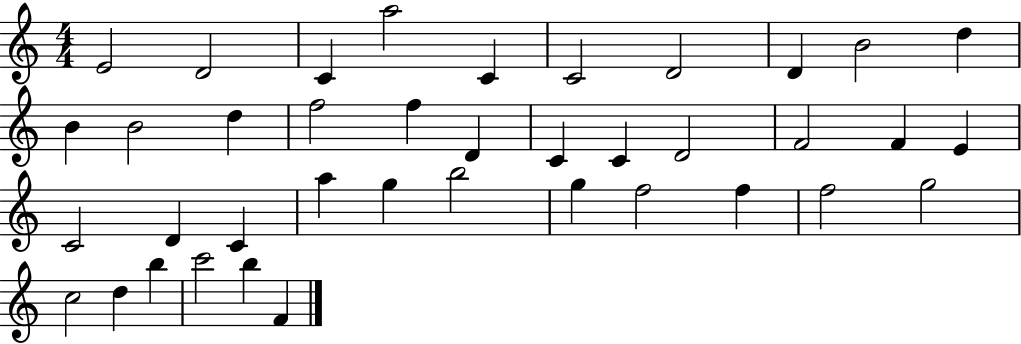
{
  \clef treble
  \numericTimeSignature
  \time 4/4
  \key c \major
  e'2 d'2 | c'4 a''2 c'4 | c'2 d'2 | d'4 b'2 d''4 | \break b'4 b'2 d''4 | f''2 f''4 d'4 | c'4 c'4 d'2 | f'2 f'4 e'4 | \break c'2 d'4 c'4 | a''4 g''4 b''2 | g''4 f''2 f''4 | f''2 g''2 | \break c''2 d''4 b''4 | c'''2 b''4 f'4 | \bar "|."
}